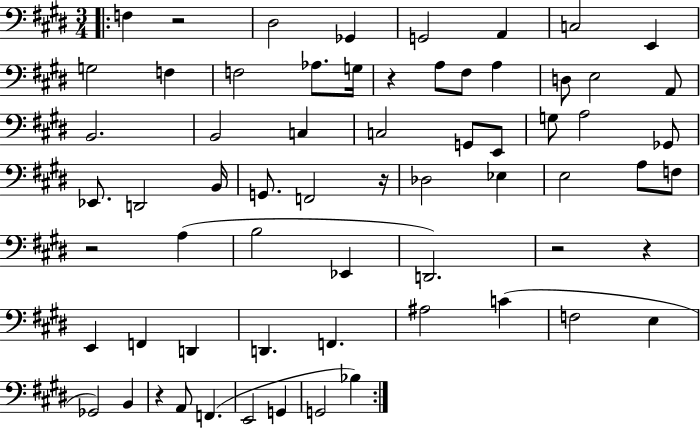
F3/q R/h D#3/h Gb2/q G2/h A2/q C3/h E2/q G3/h F3/q F3/h Ab3/e. G3/s R/q A3/e F#3/e A3/q D3/e E3/h A2/e B2/h. B2/h C3/q C3/h G2/e E2/e G3/e A3/h Gb2/e Eb2/e. D2/h B2/s G2/e. F2/h R/s Db3/h Eb3/q E3/h A3/e F3/e R/h A3/q B3/h Eb2/q D2/h. R/h R/q E2/q F2/q D2/q D2/q. F2/q. A#3/h C4/q F3/h E3/q Gb2/h B2/q R/q A2/e F2/q. E2/h G2/q G2/h Bb3/q